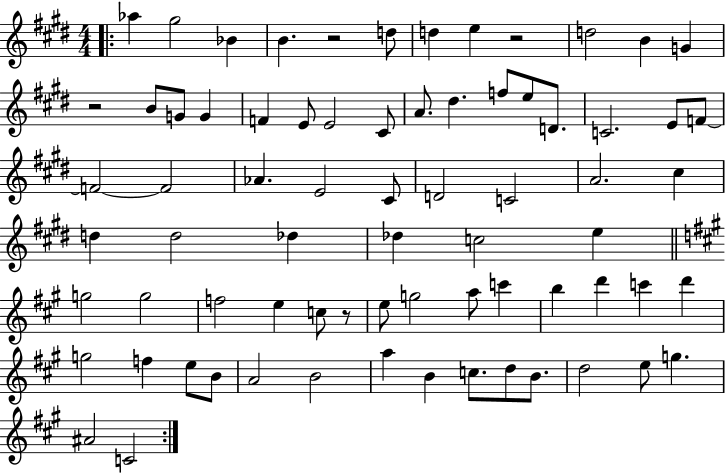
X:1
T:
M:4/4
L:1/8
K:E
|: _a2 g4 _B2 | B3 z4 =d | =d2 e2 z4 | =d4 B2 =G2 |
z4 B =G =G2 | =F2 E E4 C | A3/2 d3 =f e =D3/2 | =C6 E =F- |
=F4- =F4 | _A3 E4 C | =D4 =C4 | A6 c2 |
=d2 =d4 _d2 | _d2 =c4 e2 ||
K:A
=g4 =g4 | =f4 e2 =c z | e =g4 a =c'2 | b2 d'2 =c'2 d'2 |
=g4 =f2 e B | A4 B4 | a2 B2 =c3/2 d B3/2 | d4 e =g3 |
^A4 =C4 :|